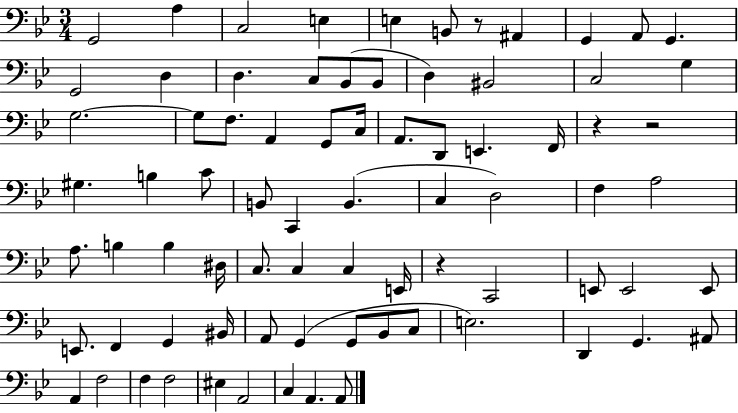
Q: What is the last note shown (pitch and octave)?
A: A2